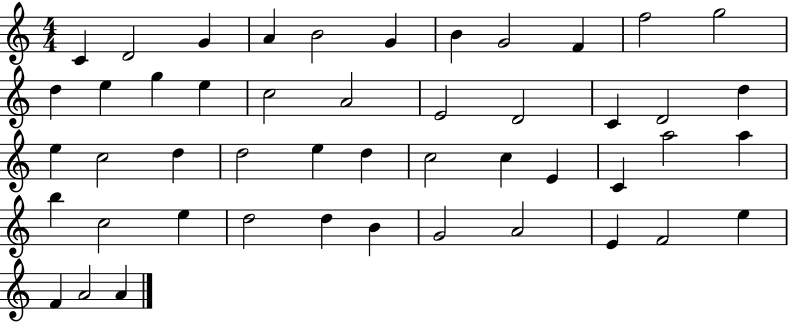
{
  \clef treble
  \numericTimeSignature
  \time 4/4
  \key c \major
  c'4 d'2 g'4 | a'4 b'2 g'4 | b'4 g'2 f'4 | f''2 g''2 | \break d''4 e''4 g''4 e''4 | c''2 a'2 | e'2 d'2 | c'4 d'2 d''4 | \break e''4 c''2 d''4 | d''2 e''4 d''4 | c''2 c''4 e'4 | c'4 a''2 a''4 | \break b''4 c''2 e''4 | d''2 d''4 b'4 | g'2 a'2 | e'4 f'2 e''4 | \break f'4 a'2 a'4 | \bar "|."
}